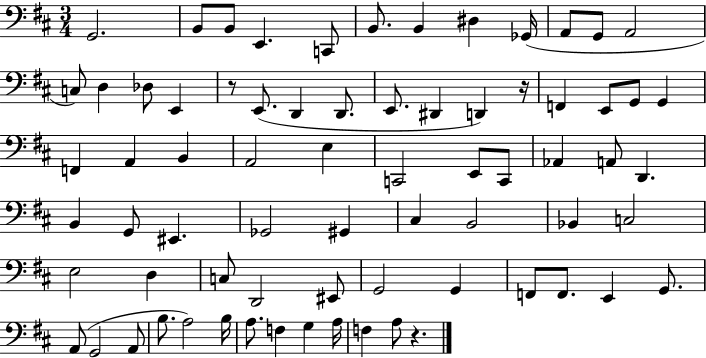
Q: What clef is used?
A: bass